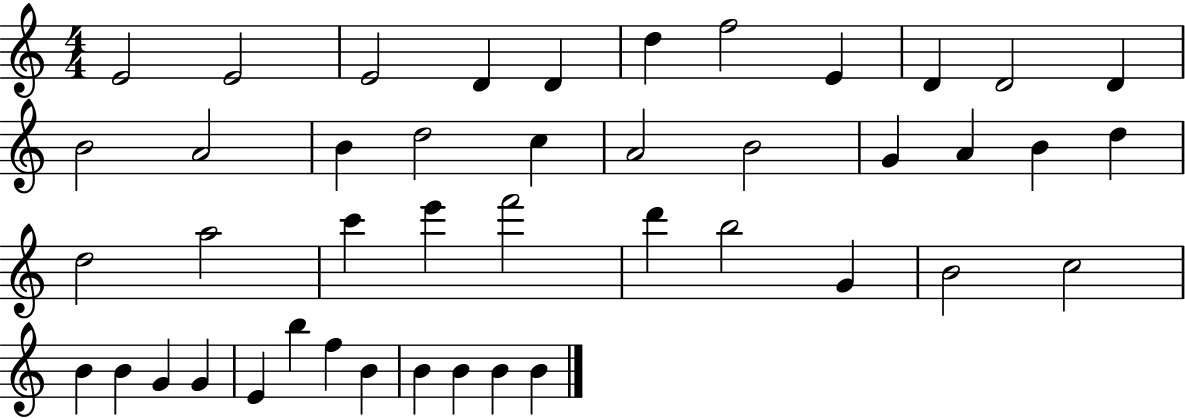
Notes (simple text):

E4/h E4/h E4/h D4/q D4/q D5/q F5/h E4/q D4/q D4/h D4/q B4/h A4/h B4/q D5/h C5/q A4/h B4/h G4/q A4/q B4/q D5/q D5/h A5/h C6/q E6/q F6/h D6/q B5/h G4/q B4/h C5/h B4/q B4/q G4/q G4/q E4/q B5/q F5/q B4/q B4/q B4/q B4/q B4/q